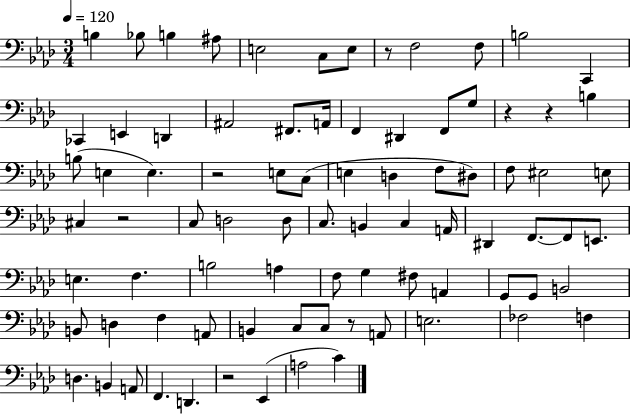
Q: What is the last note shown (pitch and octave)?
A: C4